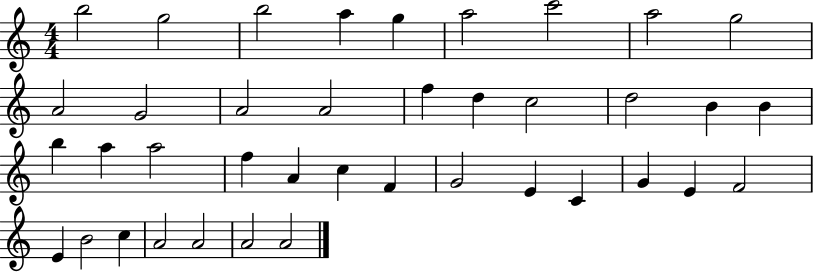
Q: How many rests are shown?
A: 0